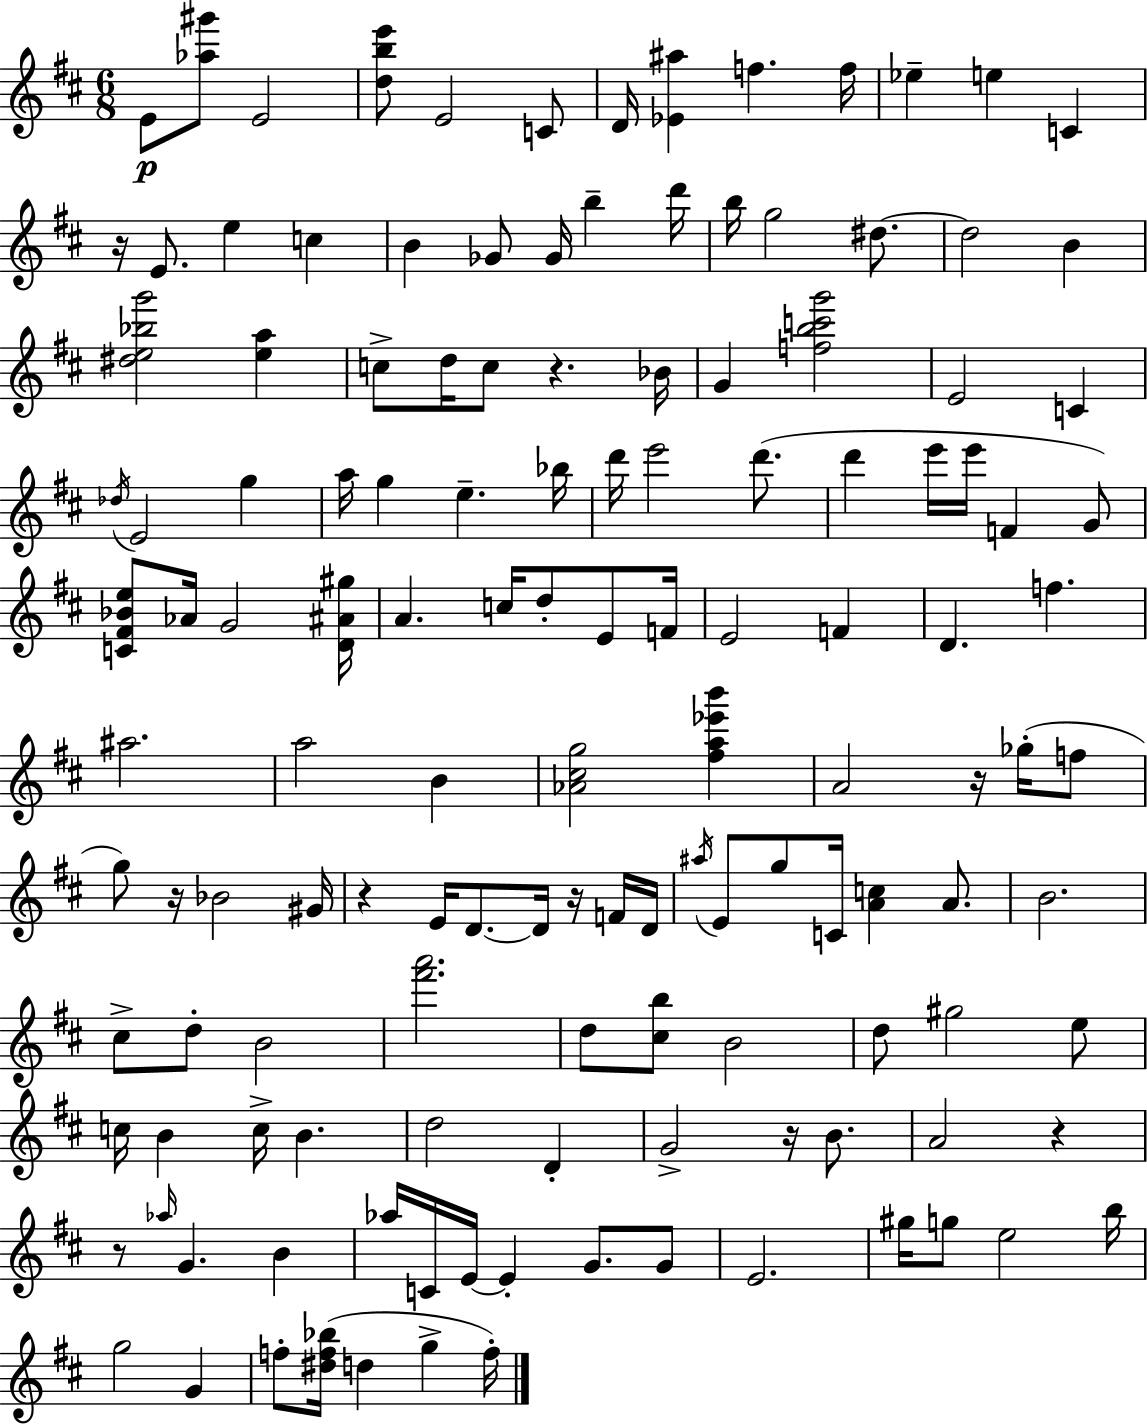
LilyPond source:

{
  \clef treble
  \numericTimeSignature
  \time 6/8
  \key d \major
  e'8\p <aes'' gis'''>8 e'2 | <d'' b'' e'''>8 e'2 c'8 | d'16 <ees' ais''>4 f''4. f''16 | ees''4-- e''4 c'4 | \break r16 e'8. e''4 c''4 | b'4 ges'8 ges'16 b''4-- d'''16 | b''16 g''2 dis''8.~ | dis''2 b'4 | \break <dis'' e'' bes'' g'''>2 <e'' a''>4 | c''8-> d''16 c''8 r4. bes'16 | g'4 <f'' b'' c''' g'''>2 | e'2 c'4 | \break \acciaccatura { des''16 } e'2 g''4 | a''16 g''4 e''4.-- bes''16 | d'''16 e'''2 d'''8.( | d'''4 e'''16 e'''16 f'4 g'8) | \break <c' fis' bes' e''>8 aes'16 g'2 <d' ais' gis''>16 | a'4. c''16 d''8-. e'8 f'16 | e'2 f'4 | d'4. f''4. | \break ais''2. | a''2 b'4 | <aes' cis'' g''>2 <fis'' a'' ees''' b'''>4 | a'2 r16 ges''16-.( f''8 | \break g''8) r16 bes'2 gis'16 | r4 e'16 d'8.~ d'16 r16 f'16 d'16 | \acciaccatura { ais''16 } e'8 g''8 c'16 <a' c''>4 a'8. | b'2. | \break cis''8-> d''8-. b'2 | <fis''' a'''>2. | d''8 <cis'' b''>8 b'2 | d''8 gis''2 e''8 | \break c''16 b'4 c''16-> b'4. | d''2 d'4-. | g'2-> r16 b'8. | a'2 r4 | \break r8 \grace { aes''16 } g'4. b'4 | aes''16 c'16 e'16~ e'4-. g'8. g'8 | e'2. | gis''16 g''8 e''2 b''16 | \break g''2 g'4 | f''8-. <dis'' f'' bes''>16( d''4 g''4-> f''16-.) | \bar "|."
}